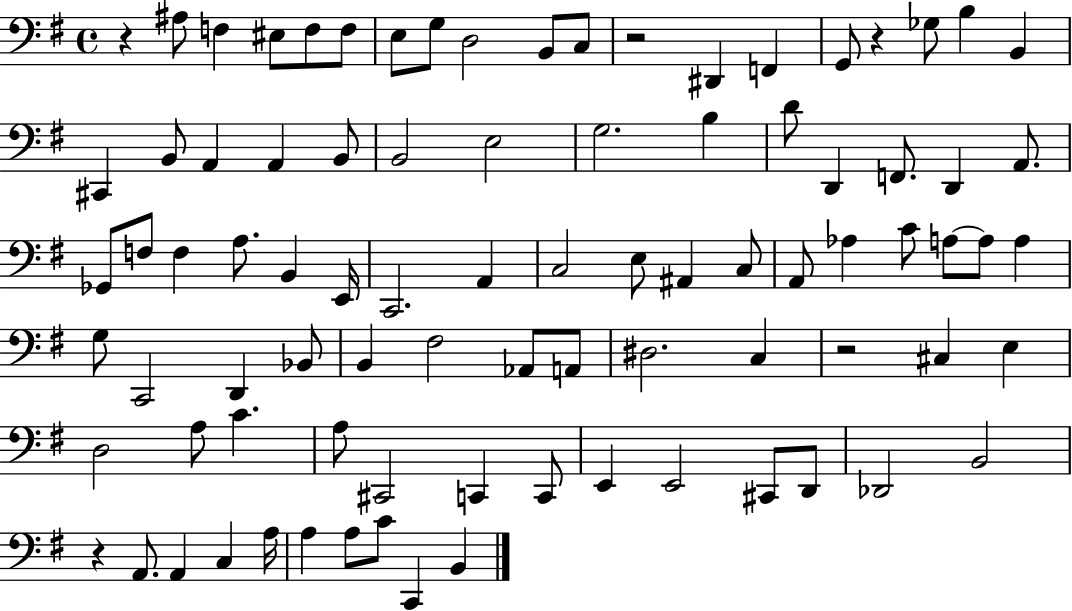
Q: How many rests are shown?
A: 5